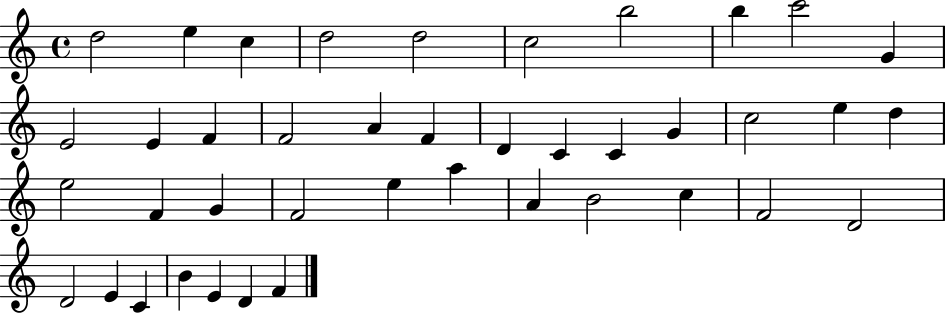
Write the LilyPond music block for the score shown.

{
  \clef treble
  \time 4/4
  \defaultTimeSignature
  \key c \major
  d''2 e''4 c''4 | d''2 d''2 | c''2 b''2 | b''4 c'''2 g'4 | \break e'2 e'4 f'4 | f'2 a'4 f'4 | d'4 c'4 c'4 g'4 | c''2 e''4 d''4 | \break e''2 f'4 g'4 | f'2 e''4 a''4 | a'4 b'2 c''4 | f'2 d'2 | \break d'2 e'4 c'4 | b'4 e'4 d'4 f'4 | \bar "|."
}